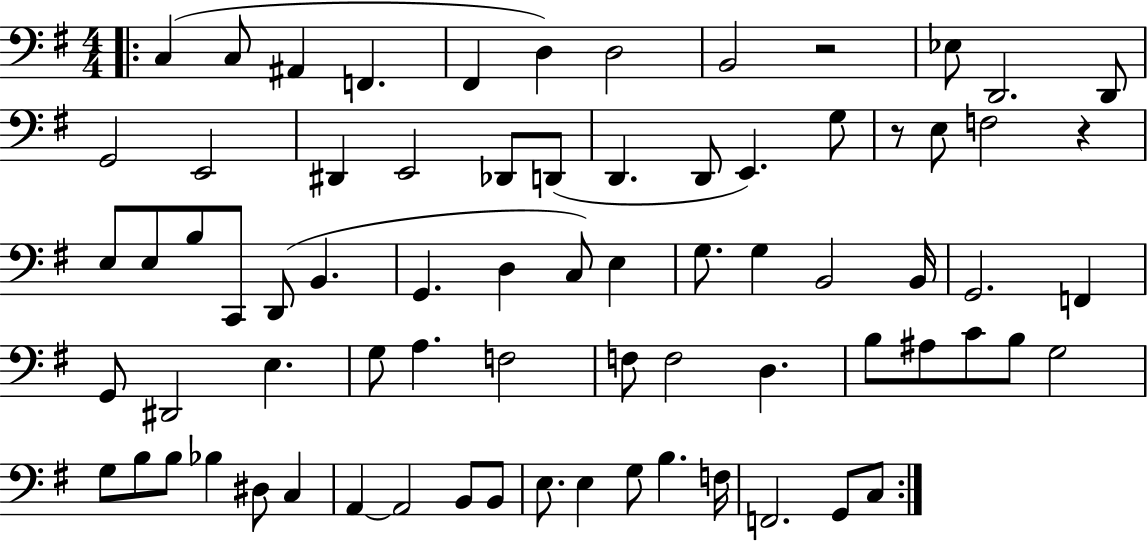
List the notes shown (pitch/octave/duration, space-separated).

C3/q C3/e A#2/q F2/q. F#2/q D3/q D3/h B2/h R/h Eb3/e D2/h. D2/e G2/h E2/h D#2/q E2/h Db2/e D2/e D2/q. D2/e E2/q. G3/e R/e E3/e F3/h R/q E3/e E3/e B3/e C2/e D2/e B2/q. G2/q. D3/q C3/e E3/q G3/e. G3/q B2/h B2/s G2/h. F2/q G2/e D#2/h E3/q. G3/e A3/q. F3/h F3/e F3/h D3/q. B3/e A#3/e C4/e B3/e G3/h G3/e B3/e B3/e Bb3/q D#3/e C3/q A2/q A2/h B2/e B2/e E3/e. E3/q G3/e B3/q. F3/s F2/h. G2/e C3/e